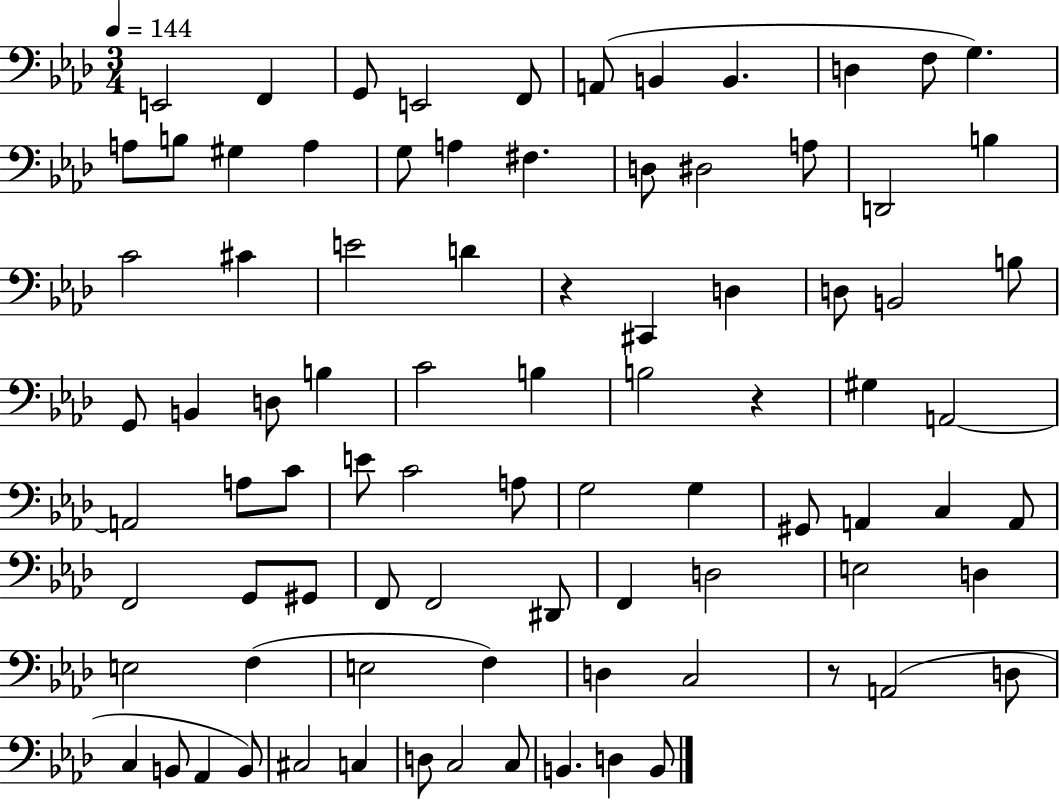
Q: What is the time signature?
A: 3/4